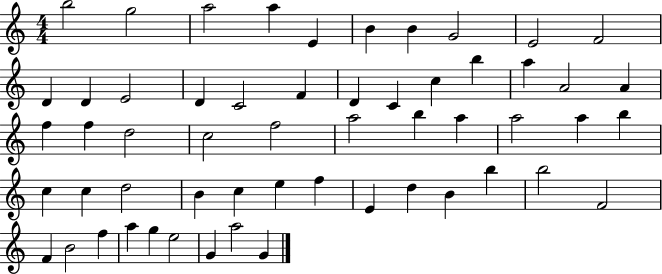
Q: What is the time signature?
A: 4/4